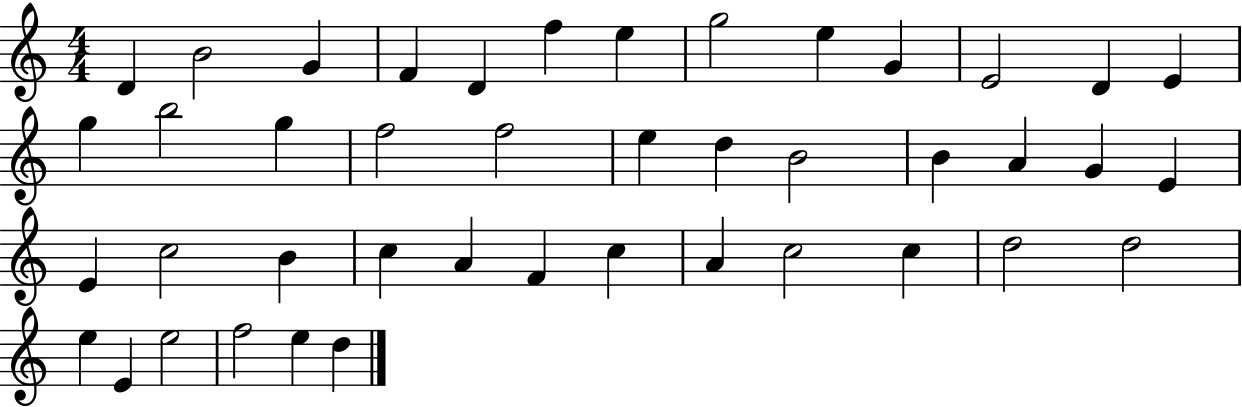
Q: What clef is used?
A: treble